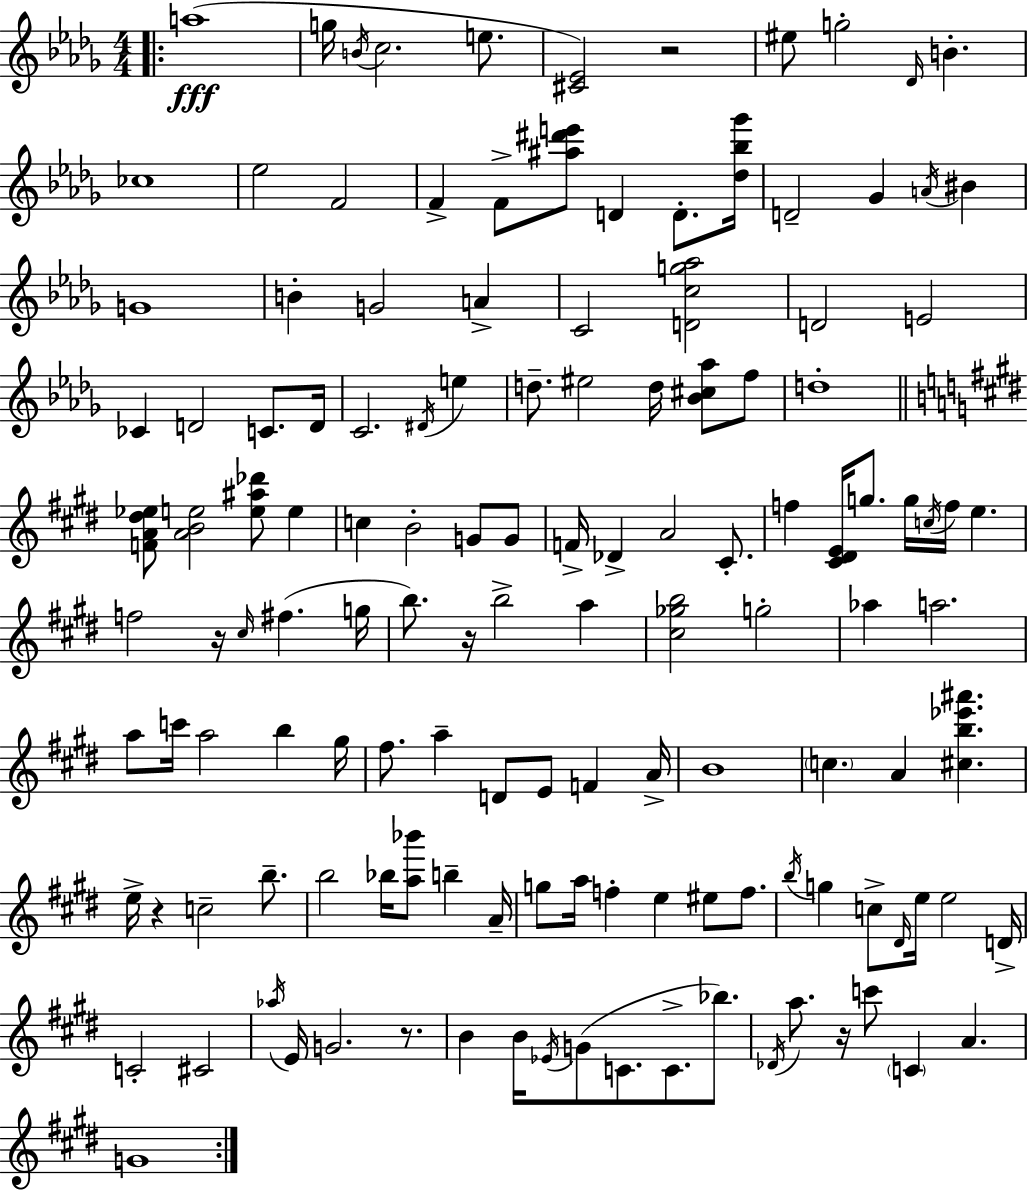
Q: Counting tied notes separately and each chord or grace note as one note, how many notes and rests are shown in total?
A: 134